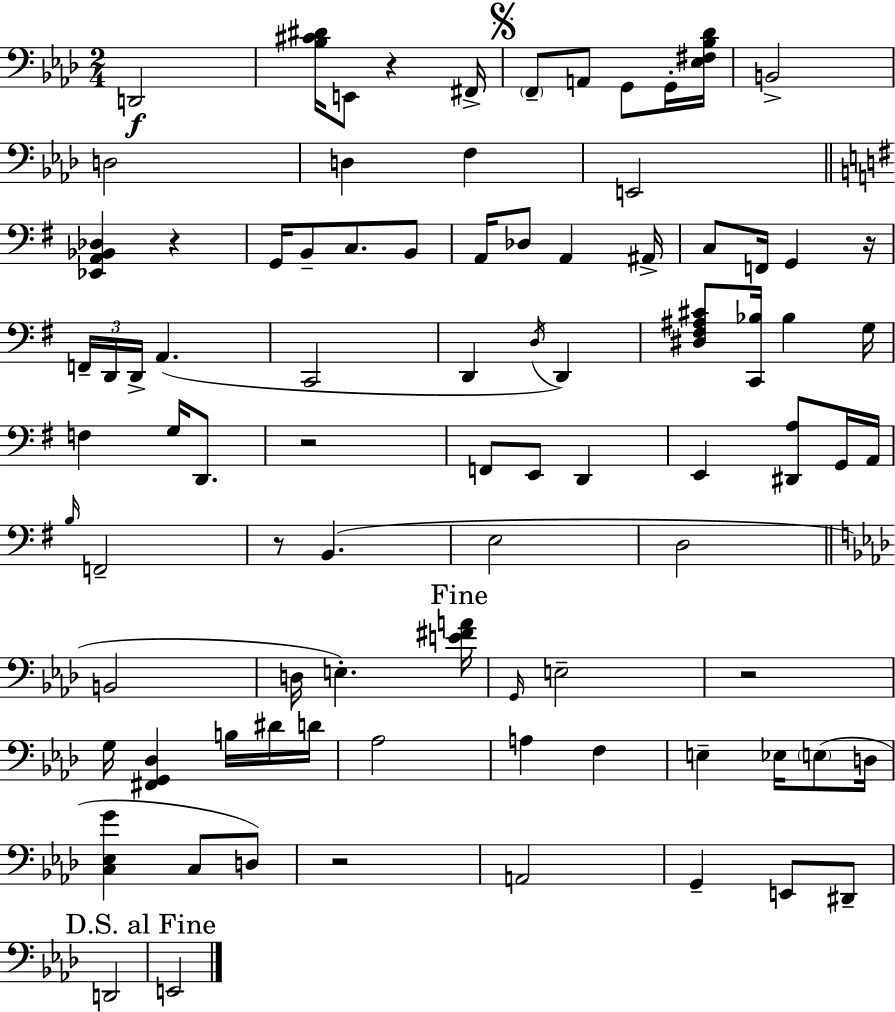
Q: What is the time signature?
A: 2/4